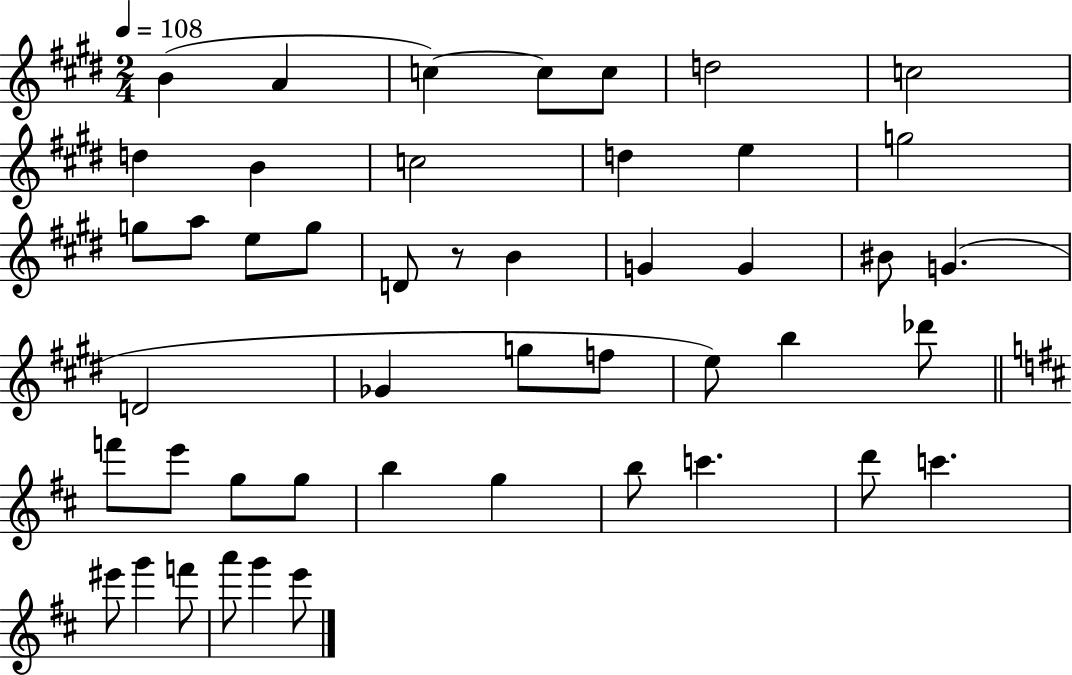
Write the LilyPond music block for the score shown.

{
  \clef treble
  \numericTimeSignature
  \time 2/4
  \key e \major
  \tempo 4 = 108
  b'4( a'4 | c''4~) c''8 c''8 | d''2 | c''2 | \break d''4 b'4 | c''2 | d''4 e''4 | g''2 | \break g''8 a''8 e''8 g''8 | d'8 r8 b'4 | g'4 g'4 | bis'8 g'4.( | \break d'2 | ges'4 g''8 f''8 | e''8) b''4 des'''8 | \bar "||" \break \key b \minor f'''8 e'''8 g''8 g''8 | b''4 g''4 | b''8 c'''4. | d'''8 c'''4. | \break eis'''8 g'''4 f'''8 | a'''8 g'''4 e'''8 | \bar "|."
}